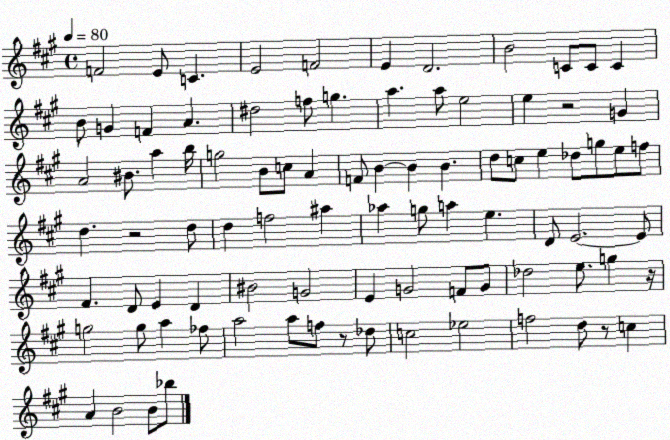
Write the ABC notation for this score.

X:1
T:
M:C
L:1/8
Q:1/4=80
K:A
=F4 E =C3 | E4 =F4 | E2 D6 | B4 =C =C =C2 |
B =G2 =F2 A3 | ^d4 =f =g3 | a3 a e4 | e2 z4 =G2 |
A4 ^B3/2 a2 =b/2 | =g4 B =c A2 | =F B2- B2 B3 | d =c e2 _d =g e =f |
d3 z4 d | d2 =f4 ^a2 | _a2 =g =a2 e3 | D E6- E |
F3 D E2 D2 | ^B4 =G4 | E2 =G4 =F =G | _d4 e3/2 =g2 z/2 |
=g4 =g a2 _f | a4 a =f z _d | =c4 _e4 | =f4 d z =c2 |
A2 B4 B _b |]